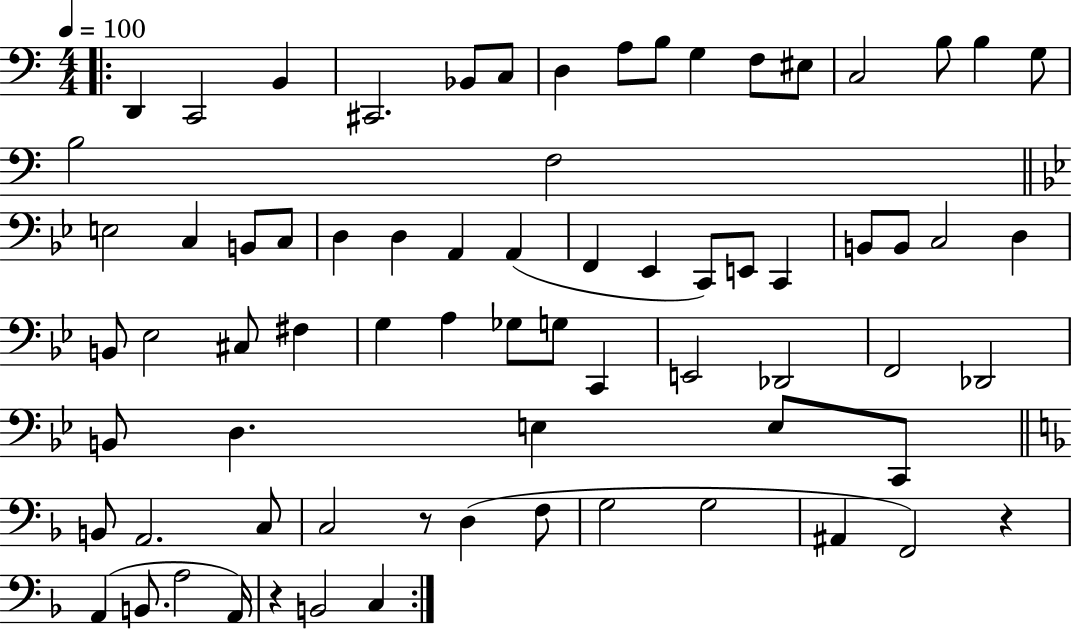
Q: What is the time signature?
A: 4/4